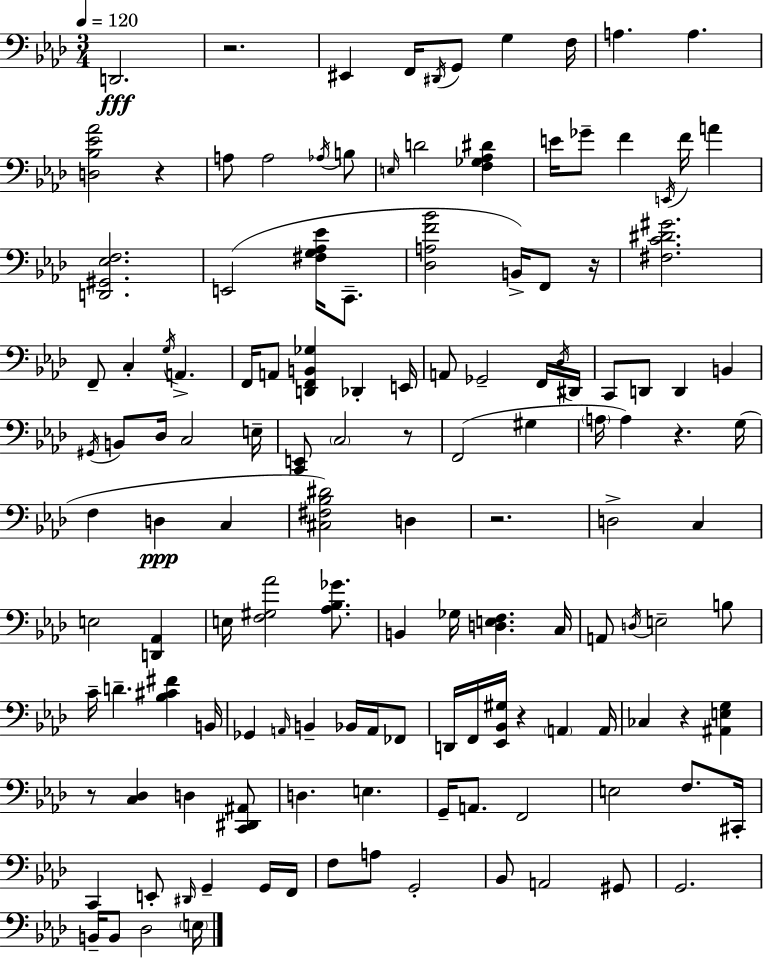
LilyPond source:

{
  \clef bass
  \numericTimeSignature
  \time 3/4
  \key f \minor
  \tempo 4 = 120
  d,2.\fff | r2. | eis,4 f,16 \acciaccatura { dis,16 } g,8 g4 f16 | a4. a4. | \break <d bes ees' aes'>2 r4 | a8 a2 \acciaccatura { aes16 } b8 | \grace { e16 } d'2 <f ges aes dis'>4 | e'16 ges'8-- f'4 \acciaccatura { e,16 } f'16 a'4 | \break <d, gis, ees f>2. | e,2( <fis g aes ees'>16 c,8.-- | <des a f' bes'>2 b,16->) f,8 r16 | <fis c' dis' gis'>2. | \break f,8-- c4-. \acciaccatura { g16 } a,4.-> | f,16 a,8 <d, f, b, ges>4 des,4-. e,16 | a,8 ges,2-- f,16 \acciaccatura { des16 } dis,16 | c,8 d,8 d,4 b,4 | \break \acciaccatura { gis,16 } b,8 des16 c2 e16-- | <c, e,>8 \parenthesize c2 r8 | f,2( gis4 | \parenthesize a16 a4) r4. g16( | \break f4 d4\ppp c4 | <cis fis bes dis'>2) d4 | r2. | d2-> c4 | \break e2 <d, aes,>4 | e16 <f gis aes'>2 <aes bes ges'>8. | b,4 ges16 <d e f>4. c16 | a,8 \acciaccatura { d16 } e2-- b8 | \break c'16-- d'4.-- <bes cis' fis'>4 b,16 | ges,4 \grace { a,16 } b,4-- bes,16 a,16 fes,8 | d,16 f,16 <ees, bes, gis>16 r4 \parenthesize a,4 a,16 | ces4 r4 <ais, e g>4 | \break r8 <c des>4 d4 <c, dis, ais,>8 | d4. e4. | g,16-- a,8. f,2 | e2 f8. cis,16-. | \break c,4 e,8-. \grace { dis,16 } g,4-- g,16 f,16 | f8 a8 g,2-. | bes,8 a,2 gis,8 | g,2. | \break b,16-- b,8 des2 \parenthesize e16 | \bar "|."
}